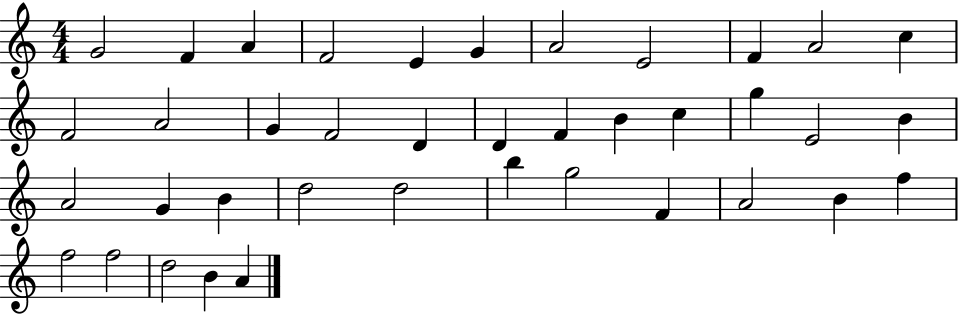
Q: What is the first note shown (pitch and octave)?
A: G4